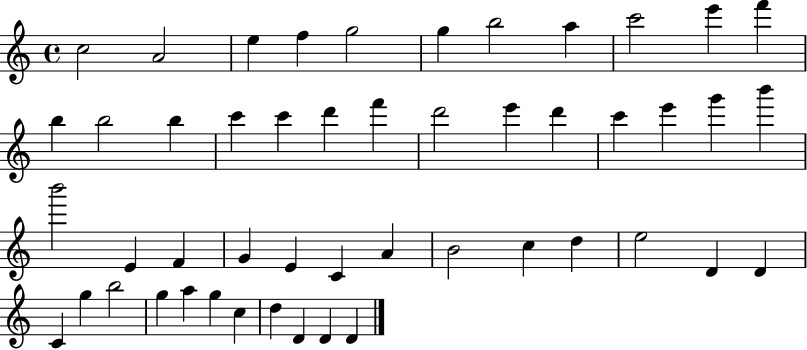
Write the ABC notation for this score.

X:1
T:
M:C
L:1/8
K:C
c4 A4 | e2 f2 g4 | g2 b4 a2 | c'4 e'2 f'2 |
b2 b4 b2 | c'2 c'2 d'2 f'2 | d'4 e'2 d'2 | c'2 e'2 g'2 b'2 |
b'4 E2 F2 | G2 E2 C2 A2 | B4 c2 d2 | e4 D2 D2 |
C2 g2 b4 | g2 a2 g2 c2 | d2 D2 D2 D2 |]